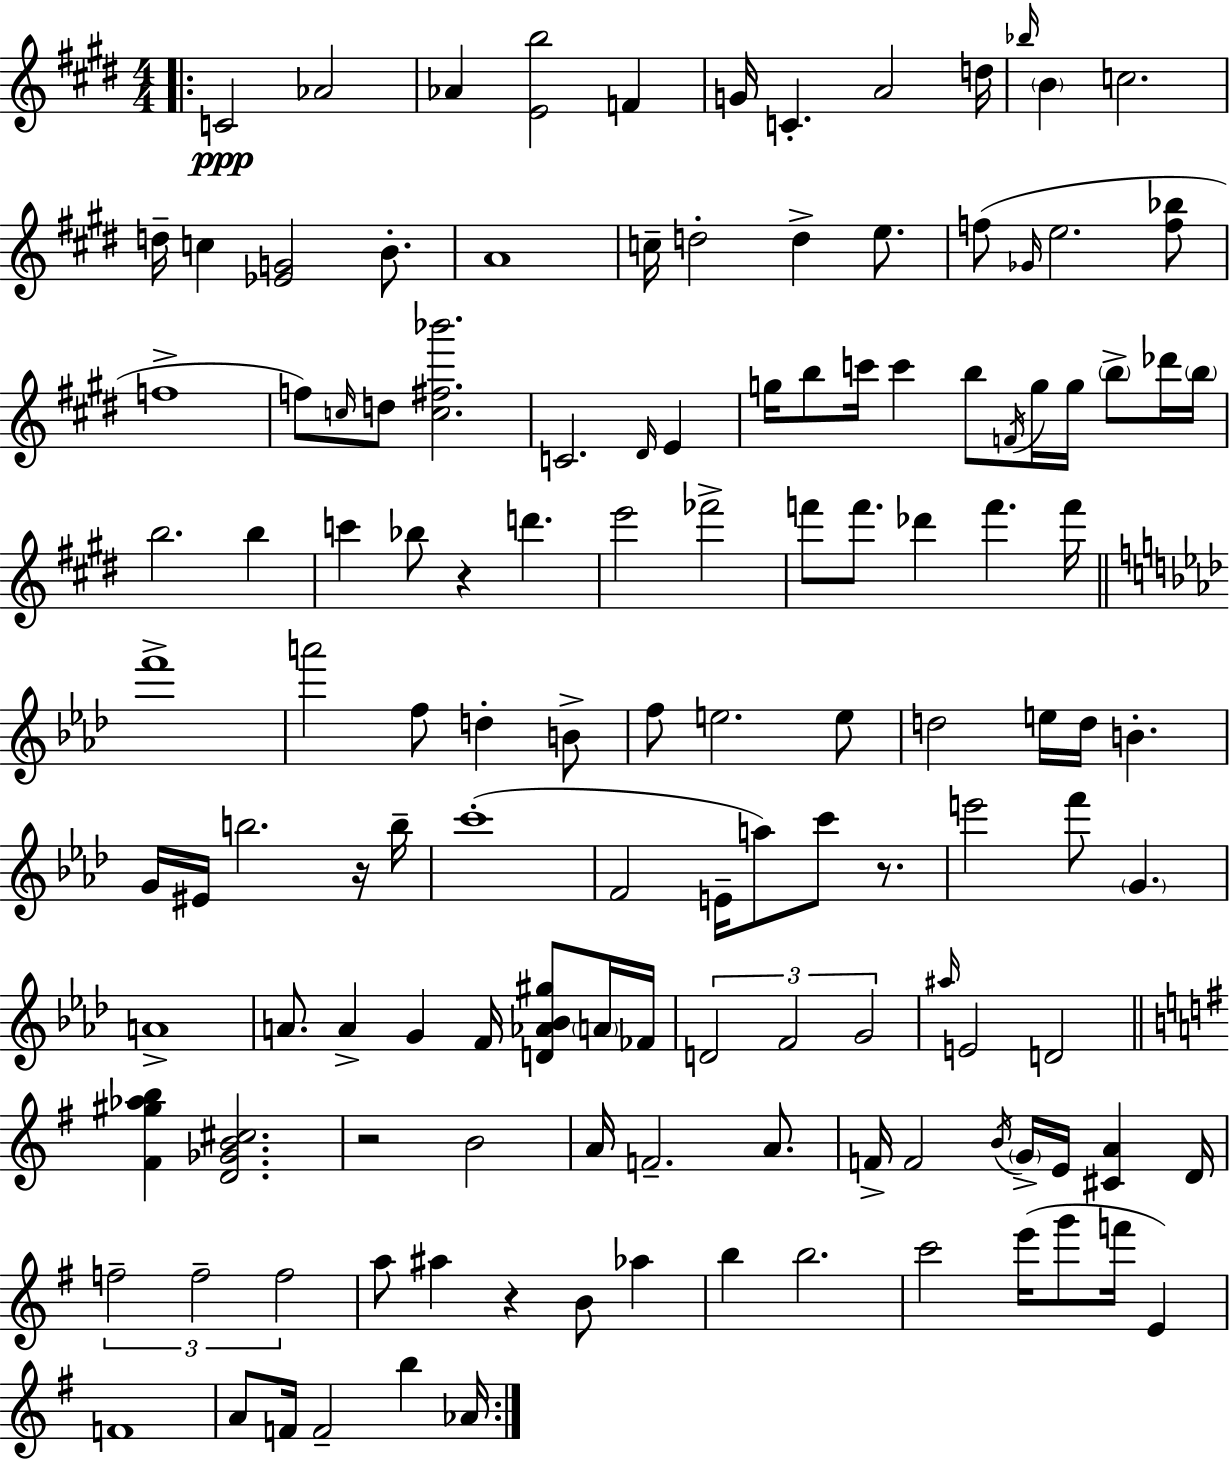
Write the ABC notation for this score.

X:1
T:
M:4/4
L:1/8
K:E
|: !ppp!=C4 _A4 | _A2 [Eb]4 =F2 | =G/2 .=C3 A4 =d/2 | {_b/2} =B2 =c6 |
!tenuto!=d/2 =c2 [_E=G]4 .B3/2 | A8 | !tenuto!=c/2 .=d4 !accent!=d2 e3/2 | (=f {_G/2} e6 [=f_b] |
!accent!=f8 | =f) {=c/2} =d [=c^f_b']6 | =C6 {D/2} E2 | =g/2 b =c'/2 =c'2 b {/=F/2} =g/2 =g/2 !accent!b _d'/2 b/2 |
b6 b2 | =c'2 _b z2 =d'3 | e'4 !accent!_f'4 | =f' =f'3/2 _d'2 =f'3 =f'/2 ||
K:Ab
!accent!f'8 | =a'4 f .=d2 !accent!=B | f =e6 =e | =d4 =e/2 =d/2 .=B3 |
G/2 ^E/2 =b6 z/2 !tenuto!=b/2 | (.c'8 | F4 !tenuto!=E/2 =a) c' z3/2 | =e'4 f' G3 |
!accent!=A8 | =A3/2 !accent!=A2 G2 F/2 [=D_AB^g] =A/2 _F/2 | (3=D4 F4 G4 | {^a/2} =E4 =D4 ||
K:G
[F^g_ab]2 [D_GB^c]6 | z4 B4 | A/2 !tenuto!=F6 A3/2 | !accent!=F/2 =F4 {/B/2} !accent!G/2 E/2 [^CA]2 D/2 |
(3!tenuto!=f4 !tenuto!=f4 =f4 | a ^a2 z2 B _a2 | b2 b6 | c'4 (e'/2 g' =f'/2 E2) |
=F8 | A =F/2 !tenuto!=F4 b2 _A/2 :|